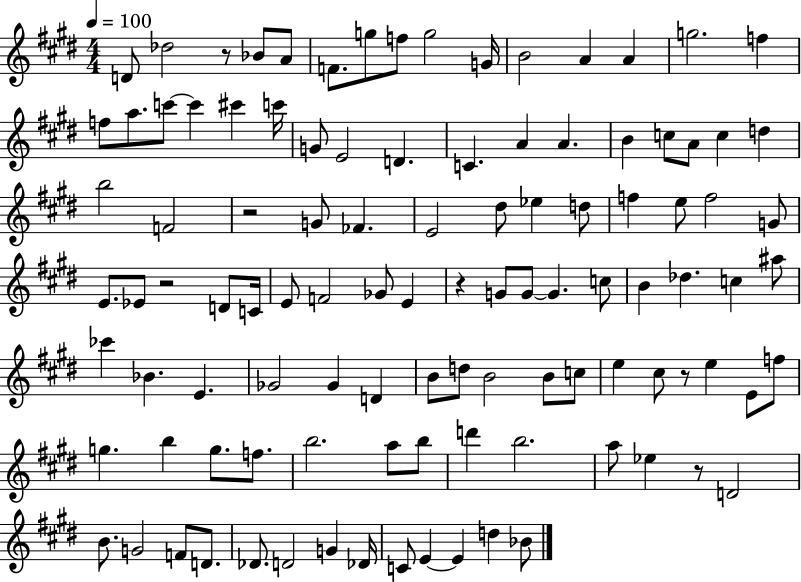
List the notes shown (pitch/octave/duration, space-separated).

D4/e Db5/h R/e Bb4/e A4/e F4/e. G5/e F5/e G5/h G4/s B4/h A4/q A4/q G5/h. F5/q F5/e A5/e. C6/e C6/q C#6/q C6/s G4/e E4/h D4/q. C4/q. A4/q A4/q. B4/q C5/e A4/e C5/q D5/q B5/h F4/h R/h G4/e Fb4/q. E4/h D#5/e Eb5/q D5/e F5/q E5/e F5/h G4/e E4/e. Eb4/e R/h D4/e C4/s E4/e F4/h Gb4/e E4/q R/q G4/e G4/e G4/q. C5/e B4/q Db5/q. C5/q A#5/e Cb6/q Bb4/q. E4/q. Gb4/h Gb4/q D4/q B4/e D5/e B4/h B4/e C5/e E5/q C#5/e R/e E5/q E4/e F5/e G5/q. B5/q G5/e. F5/e. B5/h. A5/e B5/e D6/q B5/h. A5/e Eb5/q R/e D4/h B4/e. G4/h F4/e D4/e. Db4/e. D4/h G4/q Db4/s C4/e E4/q E4/q D5/q Bb4/e